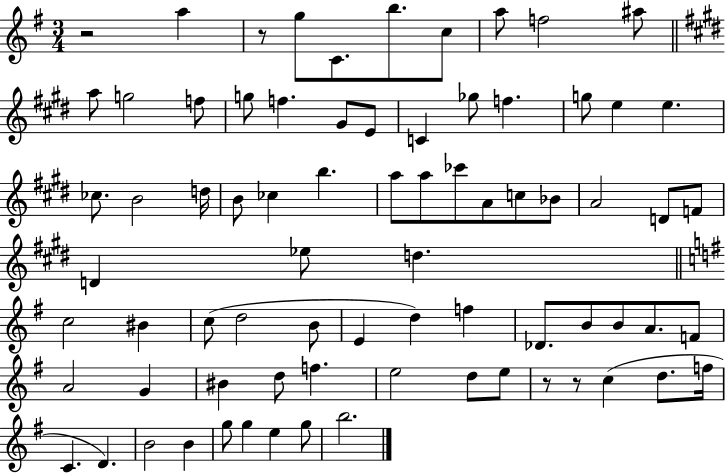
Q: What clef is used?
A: treble